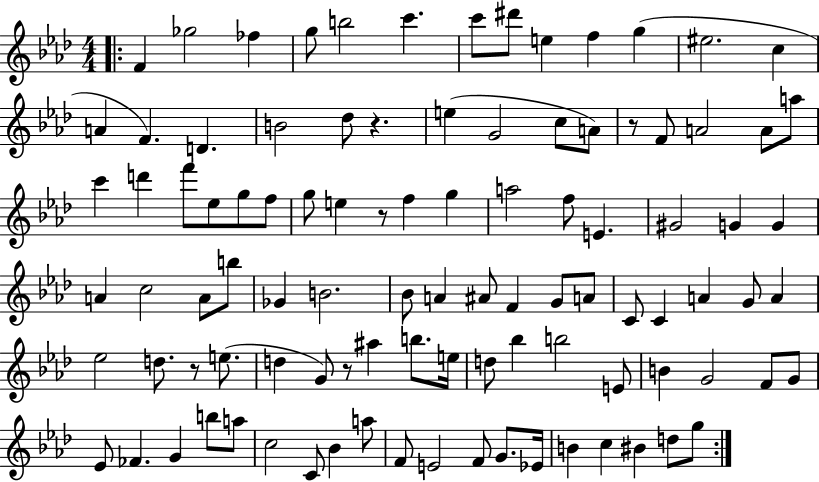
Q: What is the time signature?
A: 4/4